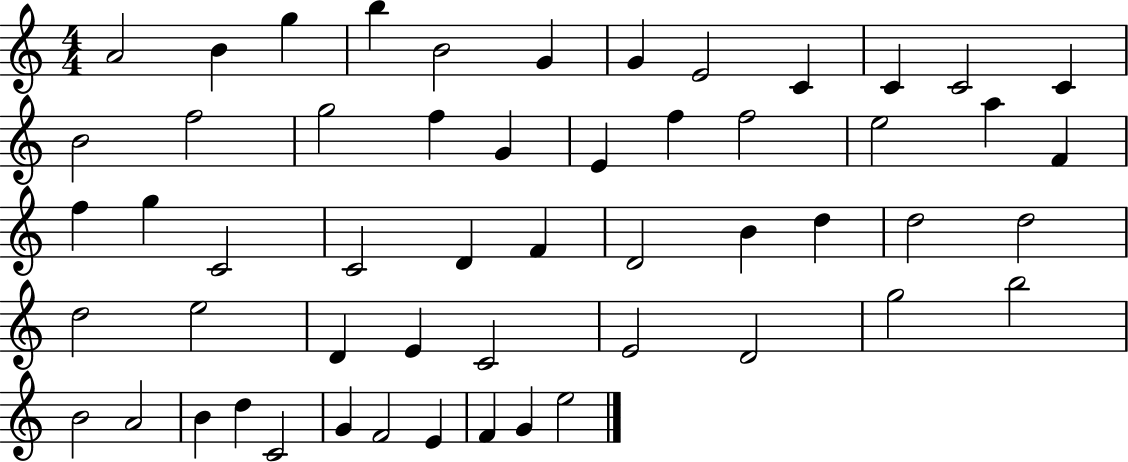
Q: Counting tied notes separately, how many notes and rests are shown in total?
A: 54